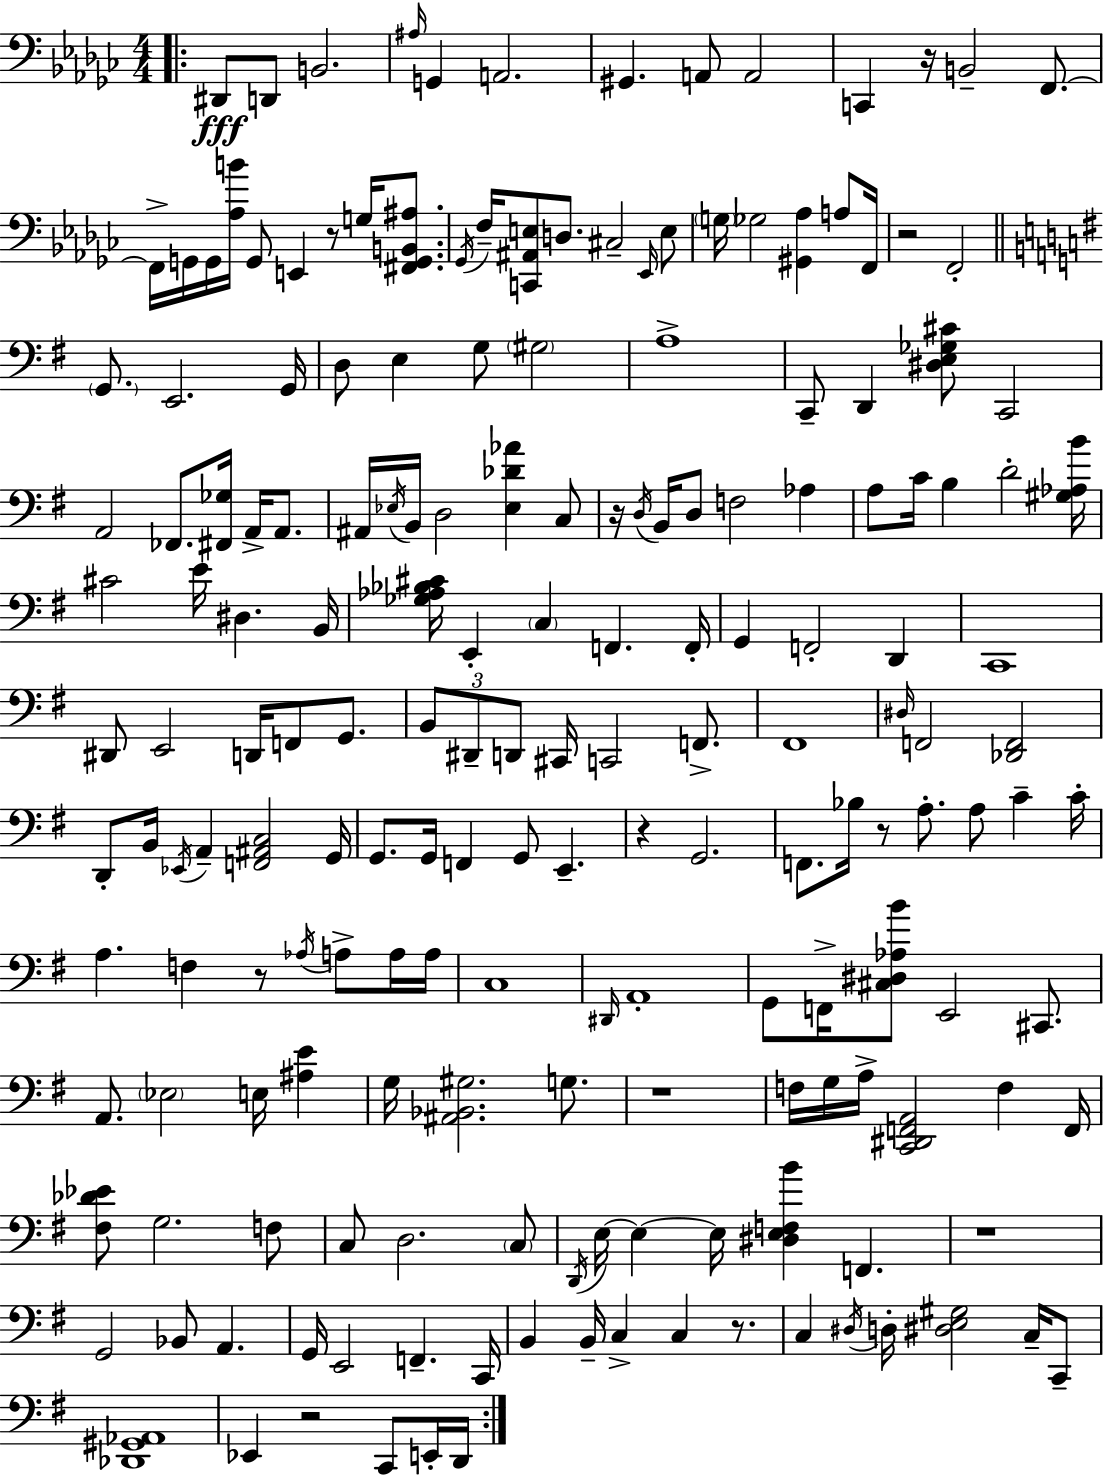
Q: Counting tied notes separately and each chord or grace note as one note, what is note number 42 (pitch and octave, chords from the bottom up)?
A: C2